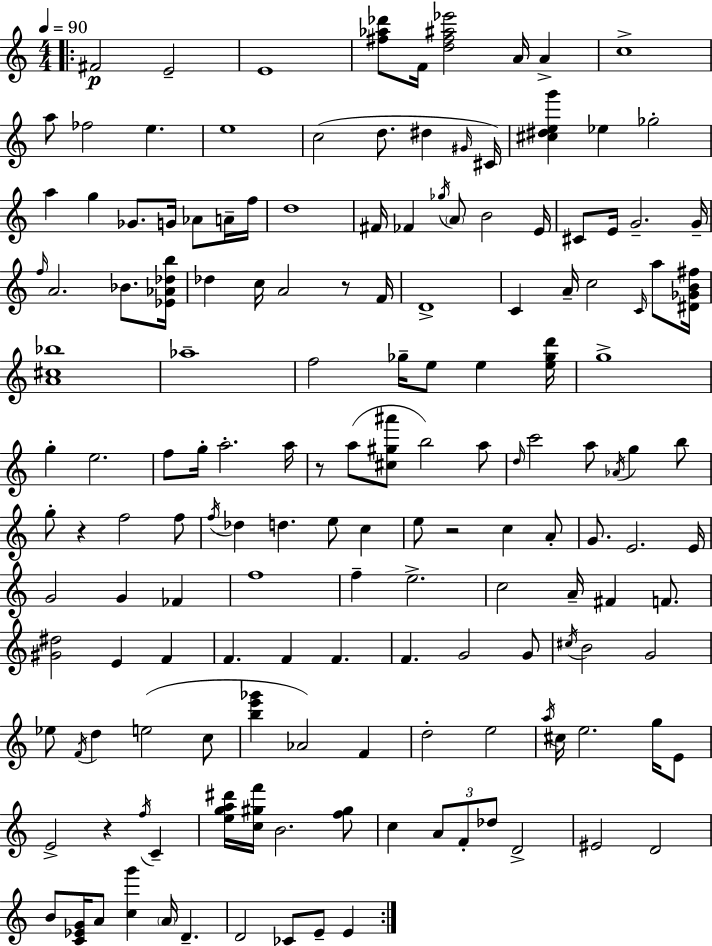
F#4/h E4/h E4/w [F#5,Ab5,Db6]/e F4/s [D5,F#5,A#5,Eb6]/h A4/s A4/q C5/w A5/e Fb5/h E5/q. E5/w C5/h D5/e. D#5/q {G#4/s} C#4/s [C#5,D#5,E5,G6]/q Eb5/q Gb5/h A5/q G5/q Gb4/e. G4/s Ab4/e A4/s F5/s D5/w F#4/s Fb4/q {Gb5/s} A4/e B4/h E4/s C#4/e E4/s G4/h. G4/s {F5/s} A4/h. Bb4/e. [Eb4,Ab4,Db5,B5]/s Db5/q C5/s A4/h R/e F4/s D4/w C4/q A4/s C5/h {C4/s} A5/e [D#4,Gb4,B4,F#5]/s [A4,C#5,Bb5]/w Ab5/w F5/h Gb5/s E5/e E5/q [E5,Gb5,D6]/s G5/w G5/q E5/h. F5/e G5/s A5/h. A5/s R/e A5/e [C#5,G#5,A#6]/e B5/h A5/e {D5/s} C6/h A5/e {Ab4/s} G5/q B5/e G5/e R/q F5/h F5/e {F5/s} Db5/q D5/q. E5/e C5/q E5/e R/h C5/q A4/e G4/e. E4/h. E4/s G4/h G4/q Fb4/q F5/w F5/q E5/h. C5/h A4/s F#4/q F4/e. [G#4,D#5]/h E4/q F4/q F4/q. F4/q F4/q. F4/q. G4/h G4/e {C#5/s} B4/h G4/h Eb5/e {F4/s} D5/q E5/h C5/e [B5,E6,Gb6]/q Ab4/h F4/q D5/h E5/h {A5/s} C#5/s E5/h. G5/s E4/e E4/h R/q {F5/s} C4/q [E5,G5,A5,D#6]/s [C5,G#5,F6]/s B4/h. [F5,G#5]/e C5/q 3(A4/e F4/e Db5/e) D4/h E#4/h D4/h B4/e [C4,Eb4,G4]/s A4/e [C5,G6]/q A4/s D4/q. D4/h Cb4/e E4/e E4/q